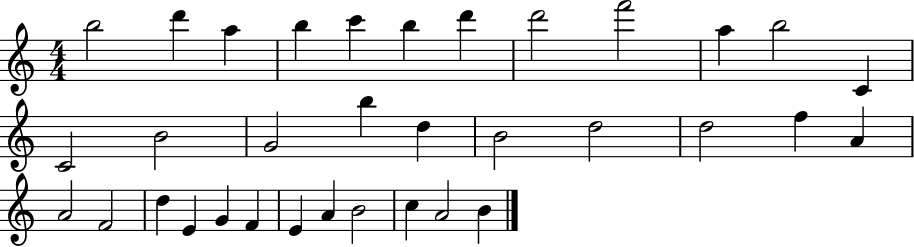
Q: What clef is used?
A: treble